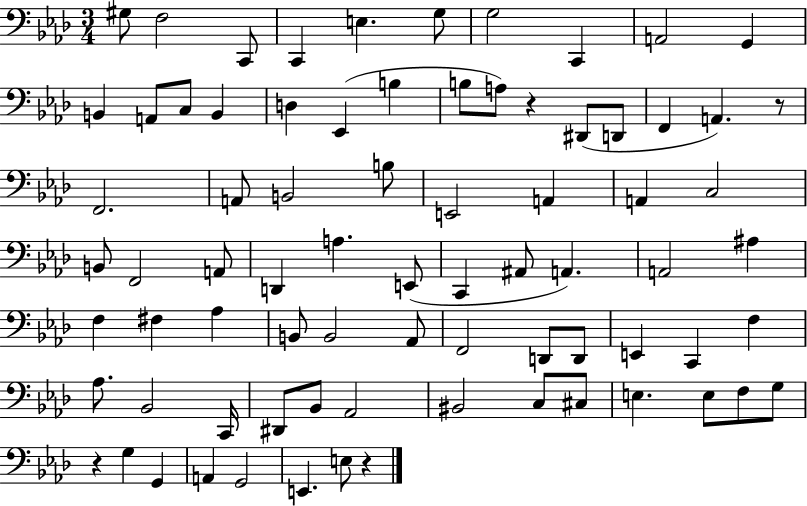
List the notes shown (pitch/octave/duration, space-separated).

G#3/e F3/h C2/e C2/q E3/q. G3/e G3/h C2/q A2/h G2/q B2/q A2/e C3/e B2/q D3/q Eb2/q B3/q B3/e A3/e R/q D#2/e D2/e F2/q A2/q. R/e F2/h. A2/e B2/h B3/e E2/h A2/q A2/q C3/h B2/e F2/h A2/e D2/q A3/q. E2/e C2/q A#2/e A2/q. A2/h A#3/q F3/q F#3/q Ab3/q B2/e B2/h Ab2/e F2/h D2/e D2/e E2/q C2/q F3/q Ab3/e. Bb2/h C2/s D#2/e Bb2/e Ab2/h B#2/h C3/e C#3/e E3/q. E3/e F3/e G3/e R/q G3/q G2/q A2/q G2/h E2/q. E3/e R/q